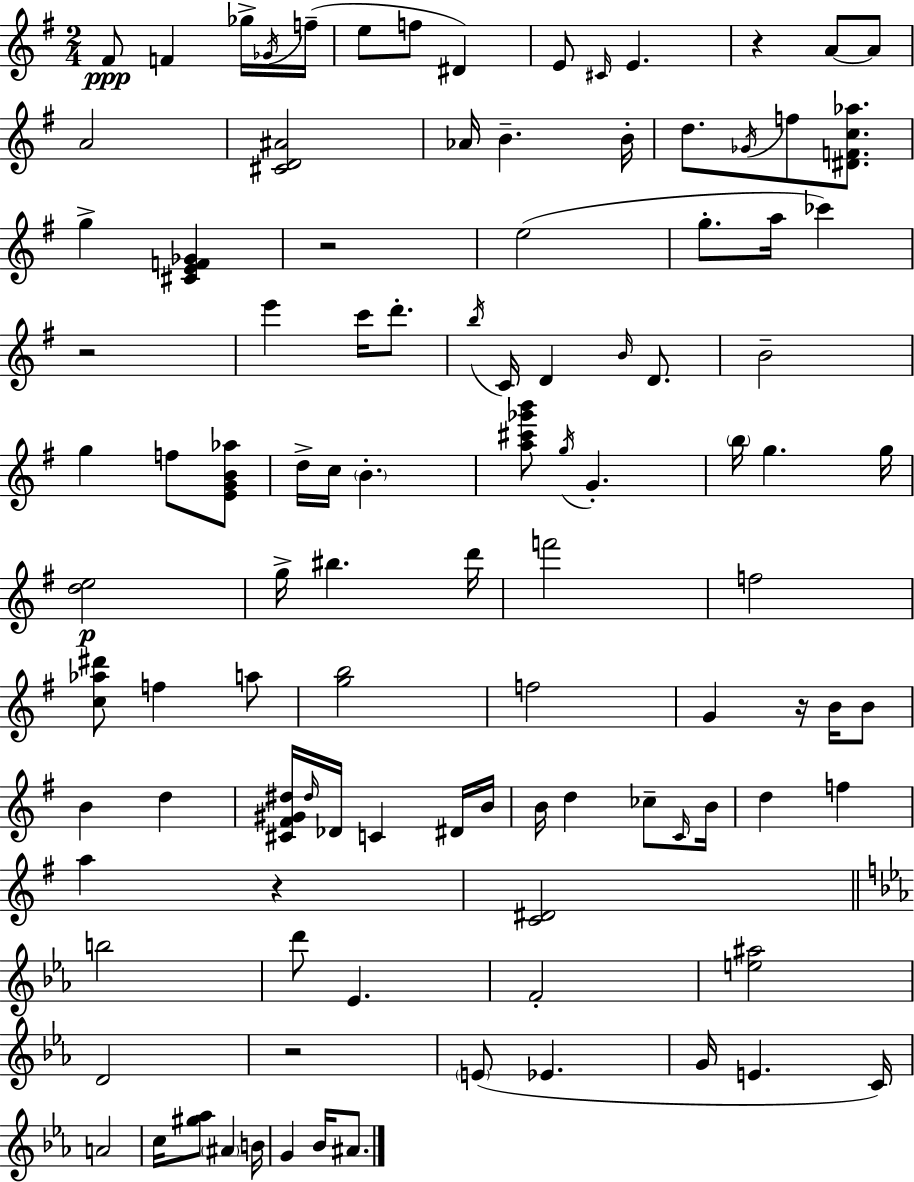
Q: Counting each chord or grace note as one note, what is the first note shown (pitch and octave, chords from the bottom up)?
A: F#4